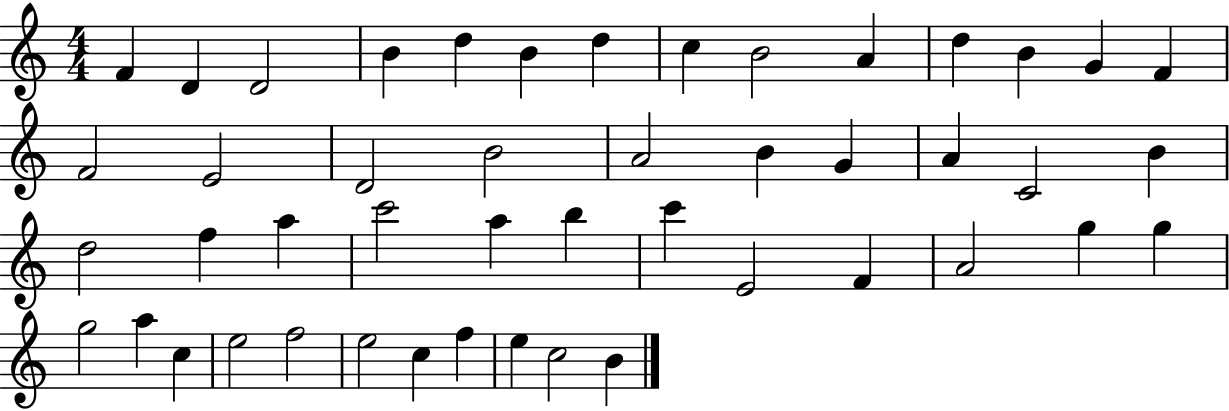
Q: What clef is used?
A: treble